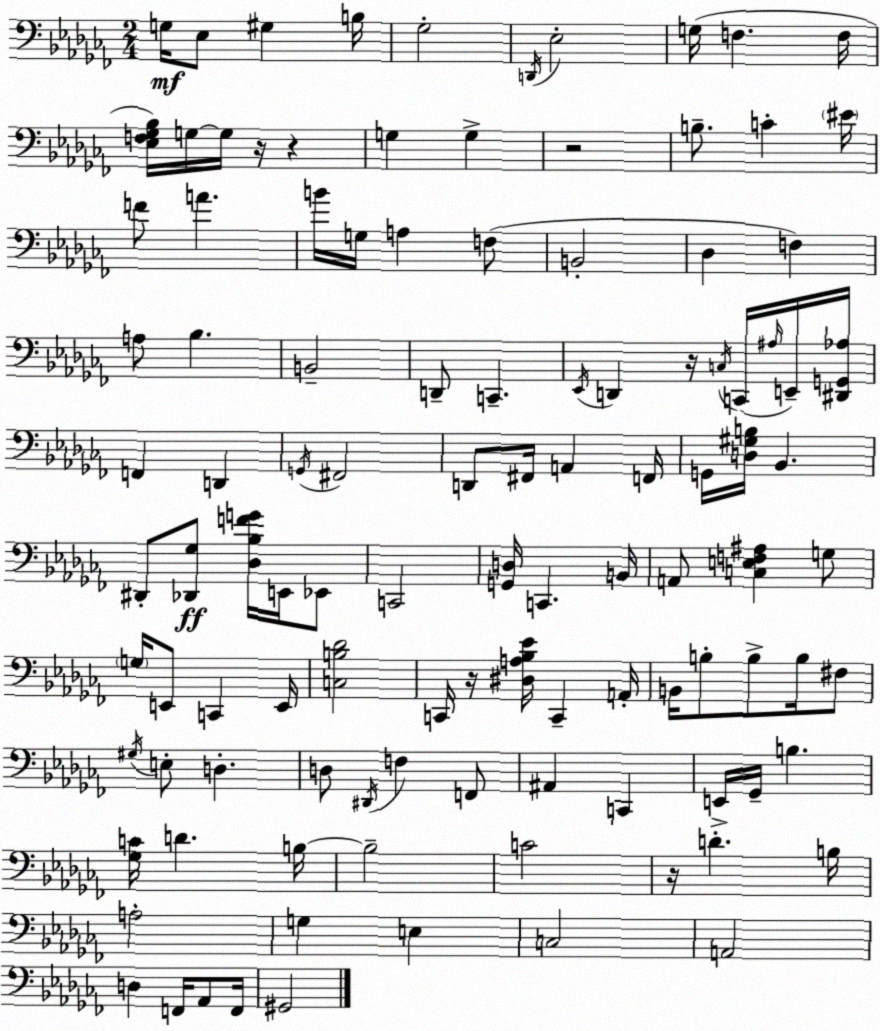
X:1
T:
M:2/4
L:1/8
K:Abm clef=bass
!mf!=G,/2 E, ^G,2 =B,/2 | .G,4 | {/=D,,/2} .E,4 | (=G,/2 =F,3 =F,/2 |
[E,=F,G,B,]/2) =G,/2- =G,/2 z/2 z2 | =G,2 !accent!=G,2 | z4 | !tenuto!=B,3/2 .=C2 ^E/2 |
=F =A3 | =B/2 =G,/2 =A,2 (=F, | .=B,,4 | D,2 =F,2) |
=A, B,3 | !tenuto!=B,,4 | !tenuto!=D,, !tenuto!=C,,3 | {/E,,/2} =D,,2 z/2 {/=C,/2} (=C,,/2 {^A,/2} !tenuto!=E,,/2) [^D,,=G,,_A,]/2 |
=F,,2 =D,,2 | {/=G,,/2} ^F,,4 | =D,, ^F,,/2 =A,,2 =F,,/2 | =G,,/2 [=D,^G,=B,]/2 _B,,3 |
.^D,, !ff![_D,,G,] [_D,B,=F=G]/2 =E,,/2 _E,, | =C,,4 | [=G,,=D,]/2 =C,,3 =B,,/2 | =A,, [=C,=E,=F,^A,]2 =G, |
=G,/2 =E,, =C,,2 =E,,/2 | [=C,=B,D]4 | =C,,/2 z/2 [^D,=A,B,E]/2 !tenuto!=C,,2 .=A,,/2 | =B,,/2 .=B, !accent!=B, =B,/2 ^F, |
{/^G,/2} .=E, .=D,3 | =D, {/^D,,/2} =F,2 =F,, | ^A,,2 =C,,2 | !accent!=E,,/2 !tenuto!G,,/2 =B,3 |
[G,=C]/2 =D3 =B,/2- | !tenuto!=B,4 | =C4 | z/2 .=D3 =B,/2 |
.=A,4 | =G,2 =E,2 | =C,4 | =A,,4 |
=D,2 =F,,/2 A,, =F,,/2 | ^G,,4 |]